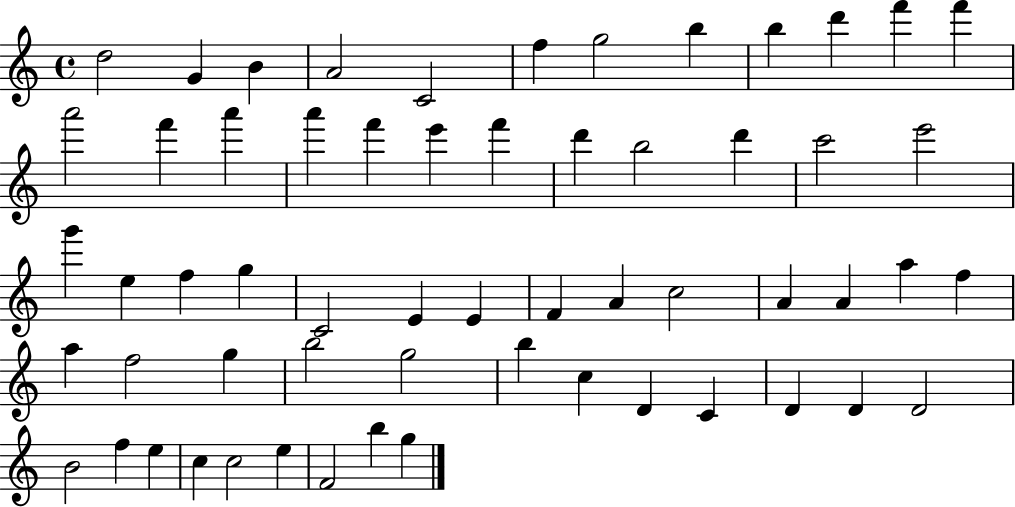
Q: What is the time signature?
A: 4/4